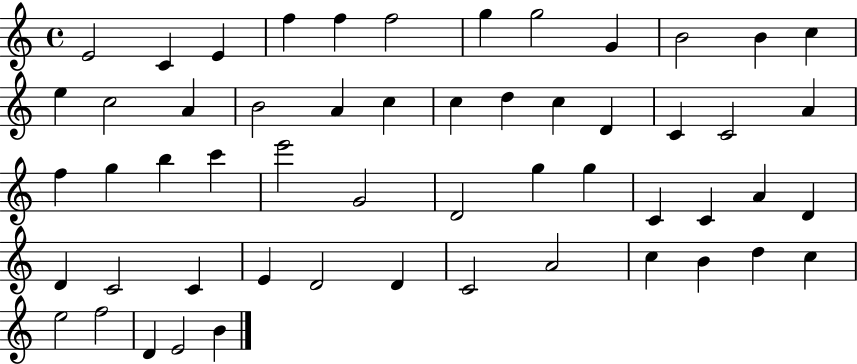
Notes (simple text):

E4/h C4/q E4/q F5/q F5/q F5/h G5/q G5/h G4/q B4/h B4/q C5/q E5/q C5/h A4/q B4/h A4/q C5/q C5/q D5/q C5/q D4/q C4/q C4/h A4/q F5/q G5/q B5/q C6/q E6/h G4/h D4/h G5/q G5/q C4/q C4/q A4/q D4/q D4/q C4/h C4/q E4/q D4/h D4/q C4/h A4/h C5/q B4/q D5/q C5/q E5/h F5/h D4/q E4/h B4/q